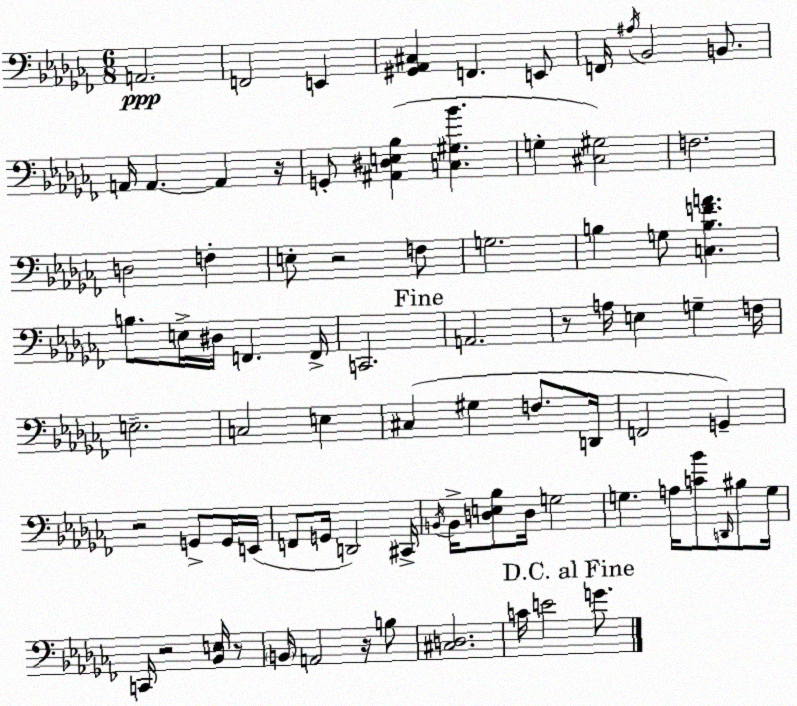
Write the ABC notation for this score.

X:1
T:
M:6/8
L:1/8
K:Abm clef=bass
!ppp!=A,,6 | =F,,4 =E,,2 | [^G,,A,,^C,]2 =F,,3 =E,, | =F,,/2 {/^A,/2} B,,4 =B,,3/2 |
=A,,/2 =A,,3- =A,,2 z/2 | .=G,, ([^A,,^D,=E,B,]2 [=C,^G,B]3 | .=G,2 [^C,^G,]4) | =F,6 |
=D,4 .=F,2 | .=E, z4 =F, | =G,6 | =B,2 =G, [=C,=B,=F=A]3 |
=B,3/2 !accent!=E,/2 ^D,/2 =F,,3 !accent!=F,,/2 | =C,,6 "^Fine"| =A,,6 | z =A,/2 =E,2 !tenuto!=G,2 =F,/2 |
!tenuto!=E,6 | =C,4 =E,2 | (^C,2 ^G,2 =F,3/2 =D,,/2 | =F,,4 !tenuto!=G,,2) |
z4 !accent!=G,, =G,,/2 (=E,,/2 | =F,, =G,,/2 =D,,4) !accent!^C,,/2 | {/=B,,/2} !accent!=B,,/2 [=D,=E,_B,] =D,/2 =G,4 | =G,3 =A,/2 [=CB] {=D,,/2} ^B, =G,/2 |
=C,,/2 z4 [B,,=E,]/2 z | =B,,/2 =A,,4 z/2 =B, | [^C,=D,]6 | =C/2 =E4 =G3/2 "^D.C. al Fine"|]